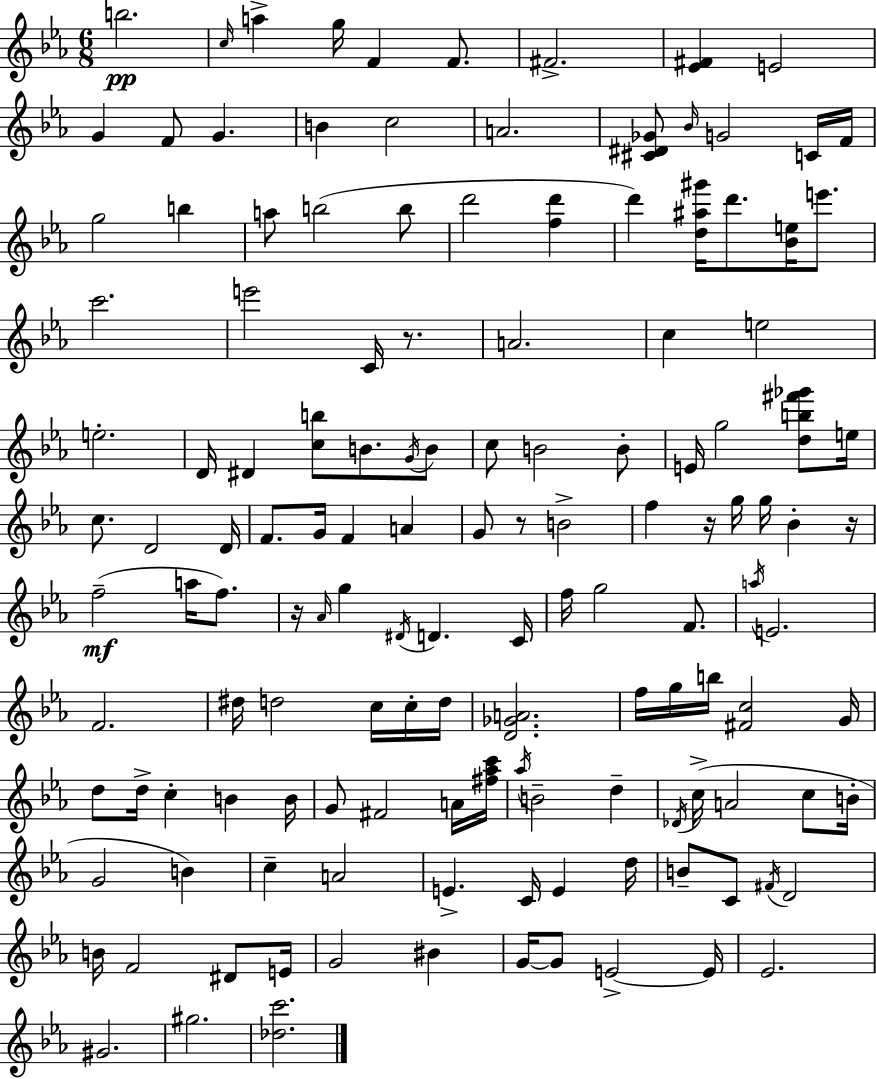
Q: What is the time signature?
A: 6/8